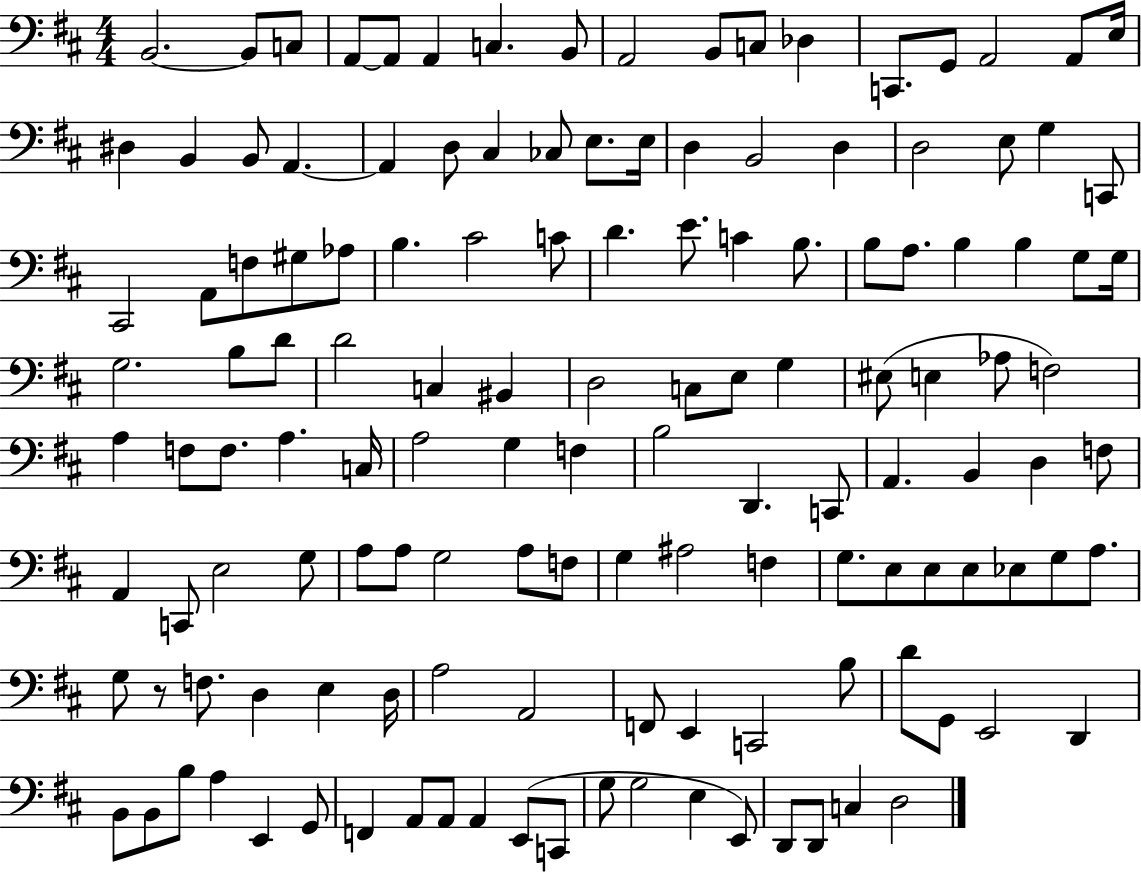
{
  \clef bass
  \numericTimeSignature
  \time 4/4
  \key d \major
  b,2.~ b,8 c8 | a,8~ a,8 a,4 c4. b,8 | a,2 b,8 c8 des4 | c,8. g,8 a,2 a,8 e16 | \break dis4 b,4 b,8 a,4.~ | a,4 d8 cis4 ces8 e8. e16 | d4 b,2 d4 | d2 e8 g4 c,8 | \break cis,2 a,8 f8 gis8 aes8 | b4. cis'2 c'8 | d'4. e'8. c'4 b8. | b8 a8. b4 b4 g8 g16 | \break g2. b8 d'8 | d'2 c4 bis,4 | d2 c8 e8 g4 | eis8( e4 aes8 f2) | \break a4 f8 f8. a4. c16 | a2 g4 f4 | b2 d,4. c,8 | a,4. b,4 d4 f8 | \break a,4 c,8 e2 g8 | a8 a8 g2 a8 f8 | g4 ais2 f4 | g8. e8 e8 e8 ees8 g8 a8. | \break g8 r8 f8. d4 e4 d16 | a2 a,2 | f,8 e,4 c,2 b8 | d'8 g,8 e,2 d,4 | \break b,8 b,8 b8 a4 e,4 g,8 | f,4 a,8 a,8 a,4 e,8( c,8 | g8 g2 e4 e,8) | d,8 d,8 c4 d2 | \break \bar "|."
}